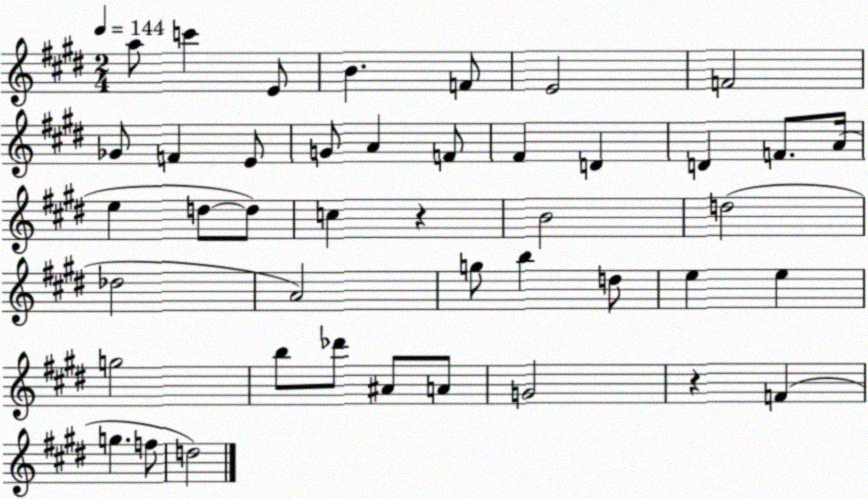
X:1
T:
M:2/4
L:1/8
Q:1/4=144
K:E
a =c'2 E | B3 =F | E4 | =F4 |
_G =F2 E | =G A2 =F | F2 =D2 | =D2 =F3/2 (A/2 |
e2 =d- =d) | =c2 z2 | B4 | (=d4 |
_d4 | A4) | =g b2 =d | e2 e2 |
=g4 | b _d' ^A =A | =G4 | z2 (=F2 |
=g3 =f | =d4) |]